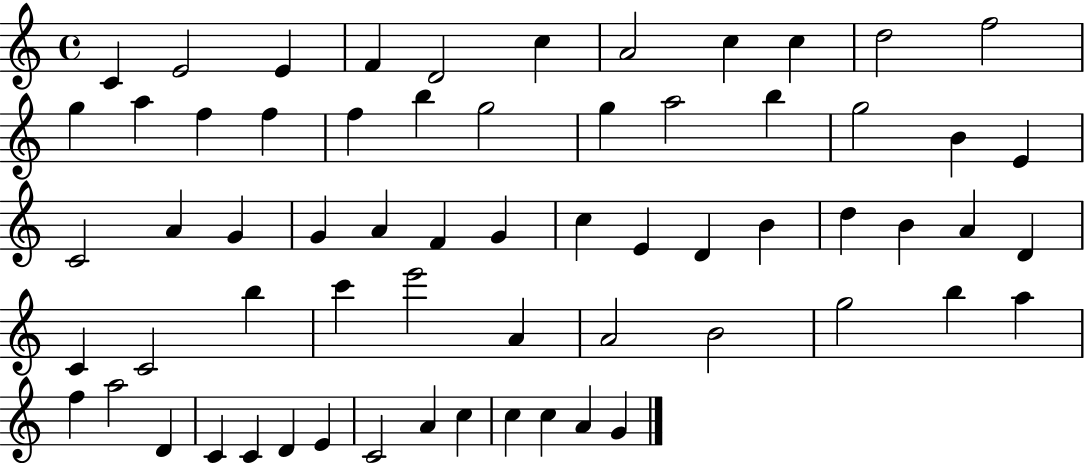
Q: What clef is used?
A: treble